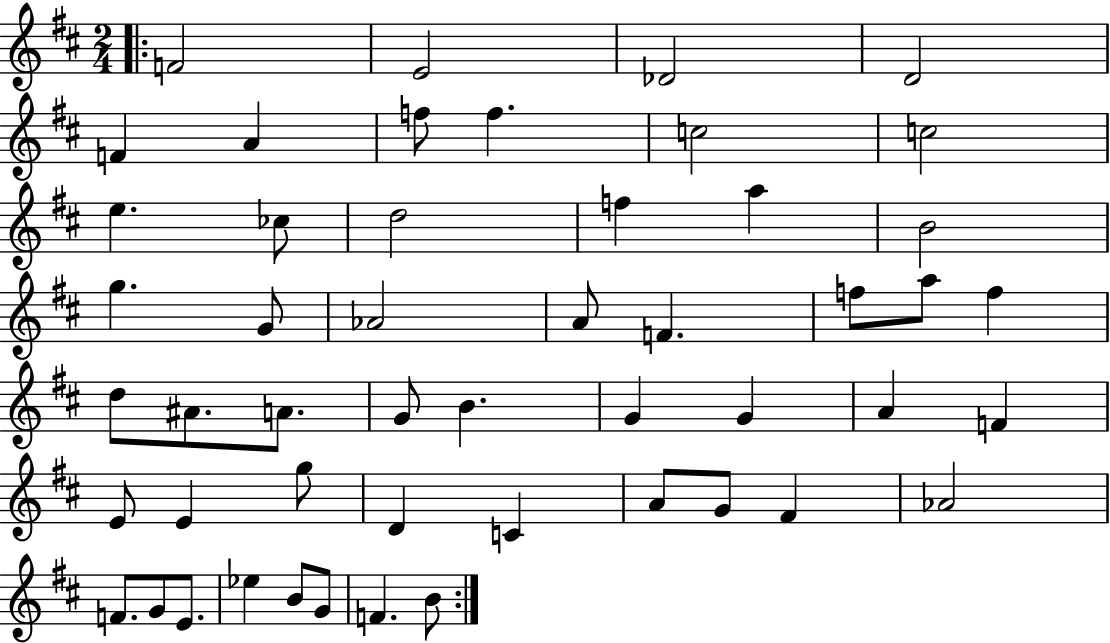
X:1
T:
M:2/4
L:1/8
K:D
|: =F4 | E4 | _D4 | D4 |
=F2 A2 | =f =f3 | =c4 | =c4 |
e3 _c | d4 | =f2 a2 | B4 |
g3 G | _A4 | A =F3 | =f a =f2 |
d ^A3/2 =A3/2 | G B3 | G2 G2 | A2 =F2 |
E E2 g | D2 =C2 | A G F2 | _A4 |
=F3/2 G E3/2 | _e2 B G | =F3 B :|